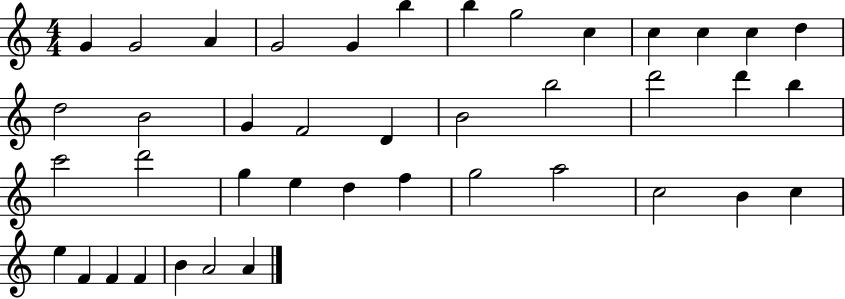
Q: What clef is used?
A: treble